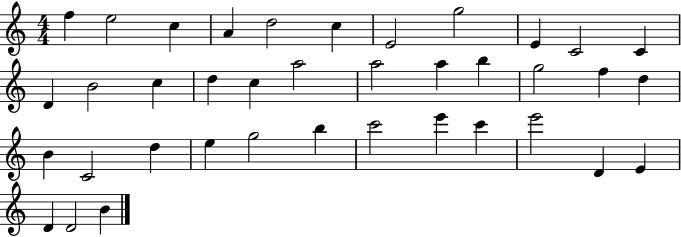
F5/q E5/h C5/q A4/q D5/h C5/q E4/h G5/h E4/q C4/h C4/q D4/q B4/h C5/q D5/q C5/q A5/h A5/h A5/q B5/q G5/h F5/q D5/q B4/q C4/h D5/q E5/q G5/h B5/q C6/h E6/q C6/q E6/h D4/q E4/q D4/q D4/h B4/q